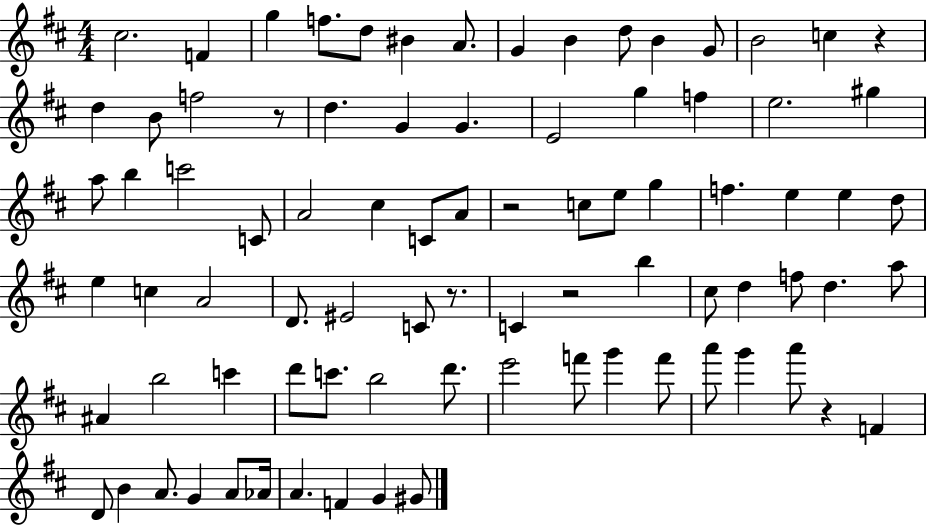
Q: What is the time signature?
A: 4/4